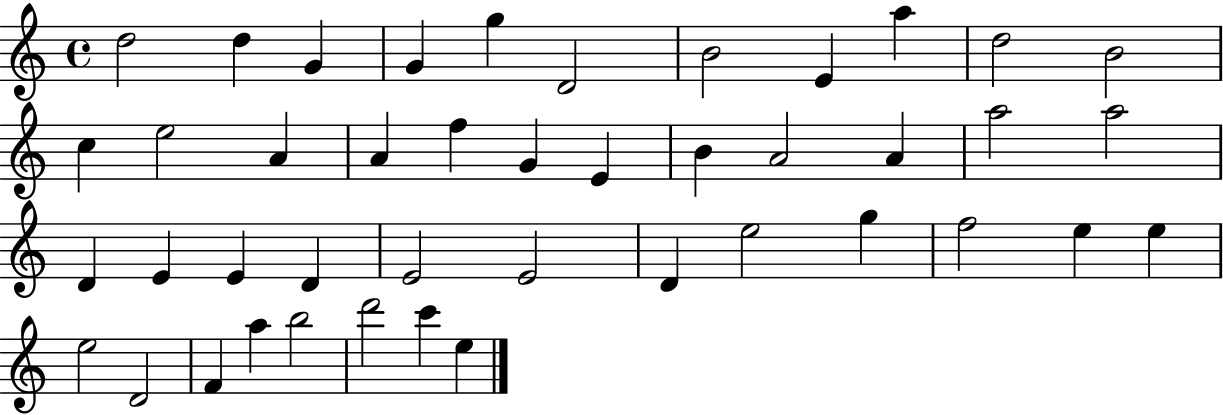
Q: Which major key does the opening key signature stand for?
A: C major